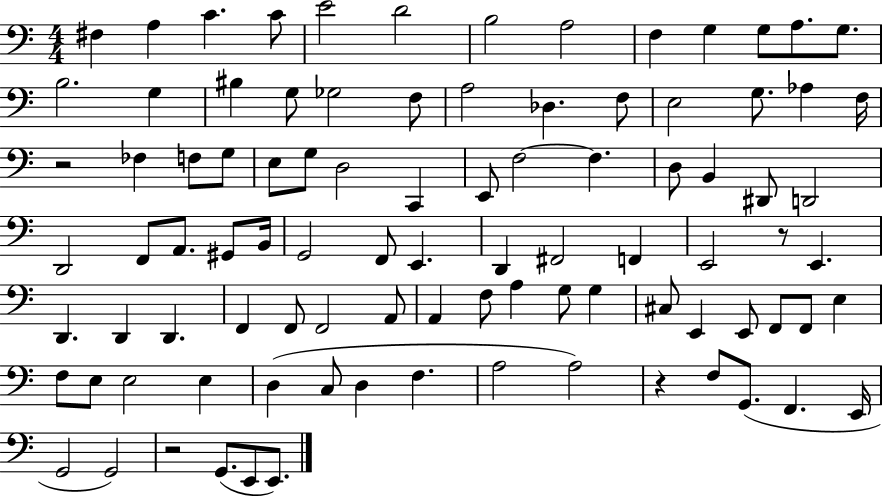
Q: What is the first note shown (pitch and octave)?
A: F#3